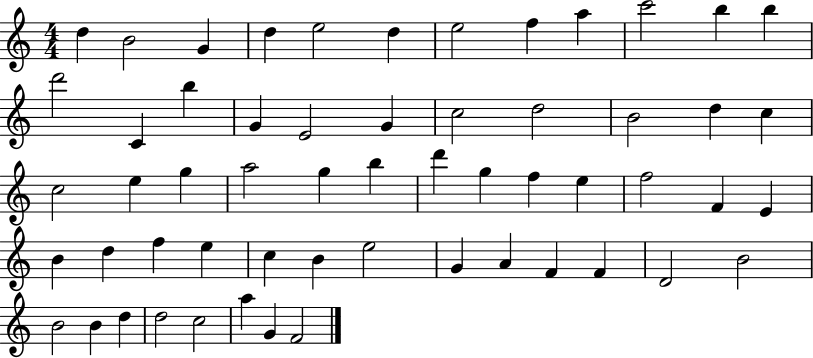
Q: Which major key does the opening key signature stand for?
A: C major